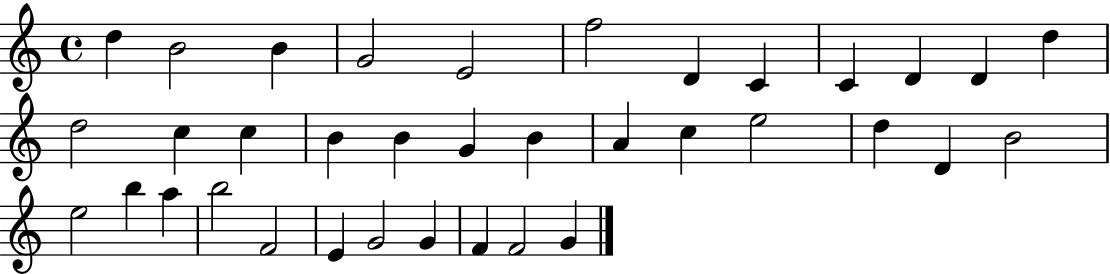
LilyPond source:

{
  \clef treble
  \time 4/4
  \defaultTimeSignature
  \key c \major
  d''4 b'2 b'4 | g'2 e'2 | f''2 d'4 c'4 | c'4 d'4 d'4 d''4 | \break d''2 c''4 c''4 | b'4 b'4 g'4 b'4 | a'4 c''4 e''2 | d''4 d'4 b'2 | \break e''2 b''4 a''4 | b''2 f'2 | e'4 g'2 g'4 | f'4 f'2 g'4 | \break \bar "|."
}